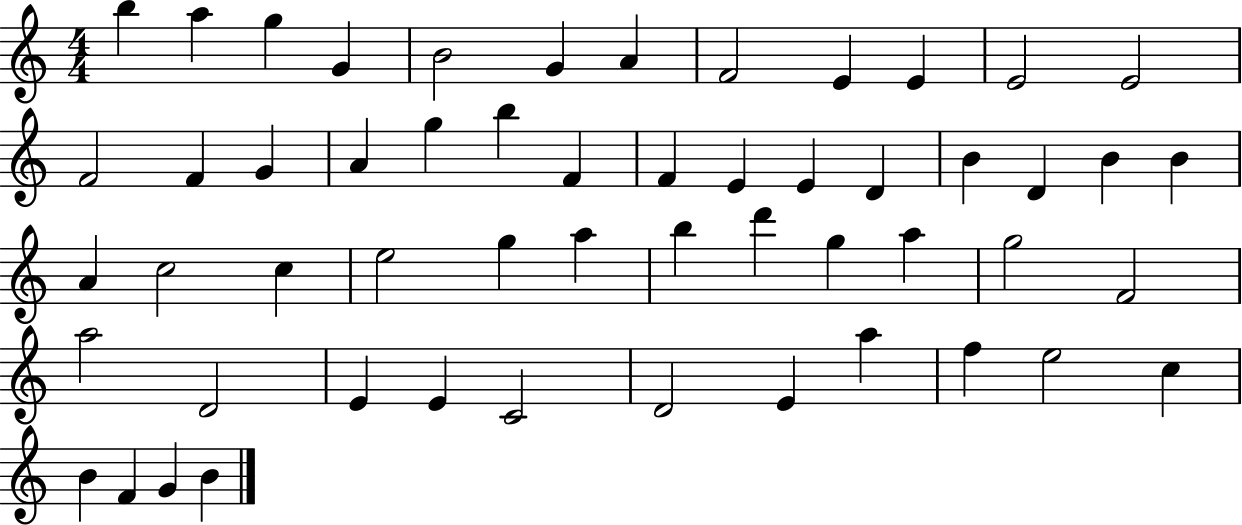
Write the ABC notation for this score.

X:1
T:
M:4/4
L:1/8
K:C
b2 a2 g2 G2 | B4 G2 A2 | F4 E2 E2 | E4 E4 |
F4 F2 G2 | A2 g2 b2 F2 | F2 E2 E2 D2 | B2 D2 B2 B2 |
A2 c4 c2 | e4 g2 a2 | b2 d'2 g2 a2 | g4 F4 |
a4 D4 | E2 E2 C4 | D4 E2 a2 | f2 e4 c2 |
B2 F2 G2 B2 |]